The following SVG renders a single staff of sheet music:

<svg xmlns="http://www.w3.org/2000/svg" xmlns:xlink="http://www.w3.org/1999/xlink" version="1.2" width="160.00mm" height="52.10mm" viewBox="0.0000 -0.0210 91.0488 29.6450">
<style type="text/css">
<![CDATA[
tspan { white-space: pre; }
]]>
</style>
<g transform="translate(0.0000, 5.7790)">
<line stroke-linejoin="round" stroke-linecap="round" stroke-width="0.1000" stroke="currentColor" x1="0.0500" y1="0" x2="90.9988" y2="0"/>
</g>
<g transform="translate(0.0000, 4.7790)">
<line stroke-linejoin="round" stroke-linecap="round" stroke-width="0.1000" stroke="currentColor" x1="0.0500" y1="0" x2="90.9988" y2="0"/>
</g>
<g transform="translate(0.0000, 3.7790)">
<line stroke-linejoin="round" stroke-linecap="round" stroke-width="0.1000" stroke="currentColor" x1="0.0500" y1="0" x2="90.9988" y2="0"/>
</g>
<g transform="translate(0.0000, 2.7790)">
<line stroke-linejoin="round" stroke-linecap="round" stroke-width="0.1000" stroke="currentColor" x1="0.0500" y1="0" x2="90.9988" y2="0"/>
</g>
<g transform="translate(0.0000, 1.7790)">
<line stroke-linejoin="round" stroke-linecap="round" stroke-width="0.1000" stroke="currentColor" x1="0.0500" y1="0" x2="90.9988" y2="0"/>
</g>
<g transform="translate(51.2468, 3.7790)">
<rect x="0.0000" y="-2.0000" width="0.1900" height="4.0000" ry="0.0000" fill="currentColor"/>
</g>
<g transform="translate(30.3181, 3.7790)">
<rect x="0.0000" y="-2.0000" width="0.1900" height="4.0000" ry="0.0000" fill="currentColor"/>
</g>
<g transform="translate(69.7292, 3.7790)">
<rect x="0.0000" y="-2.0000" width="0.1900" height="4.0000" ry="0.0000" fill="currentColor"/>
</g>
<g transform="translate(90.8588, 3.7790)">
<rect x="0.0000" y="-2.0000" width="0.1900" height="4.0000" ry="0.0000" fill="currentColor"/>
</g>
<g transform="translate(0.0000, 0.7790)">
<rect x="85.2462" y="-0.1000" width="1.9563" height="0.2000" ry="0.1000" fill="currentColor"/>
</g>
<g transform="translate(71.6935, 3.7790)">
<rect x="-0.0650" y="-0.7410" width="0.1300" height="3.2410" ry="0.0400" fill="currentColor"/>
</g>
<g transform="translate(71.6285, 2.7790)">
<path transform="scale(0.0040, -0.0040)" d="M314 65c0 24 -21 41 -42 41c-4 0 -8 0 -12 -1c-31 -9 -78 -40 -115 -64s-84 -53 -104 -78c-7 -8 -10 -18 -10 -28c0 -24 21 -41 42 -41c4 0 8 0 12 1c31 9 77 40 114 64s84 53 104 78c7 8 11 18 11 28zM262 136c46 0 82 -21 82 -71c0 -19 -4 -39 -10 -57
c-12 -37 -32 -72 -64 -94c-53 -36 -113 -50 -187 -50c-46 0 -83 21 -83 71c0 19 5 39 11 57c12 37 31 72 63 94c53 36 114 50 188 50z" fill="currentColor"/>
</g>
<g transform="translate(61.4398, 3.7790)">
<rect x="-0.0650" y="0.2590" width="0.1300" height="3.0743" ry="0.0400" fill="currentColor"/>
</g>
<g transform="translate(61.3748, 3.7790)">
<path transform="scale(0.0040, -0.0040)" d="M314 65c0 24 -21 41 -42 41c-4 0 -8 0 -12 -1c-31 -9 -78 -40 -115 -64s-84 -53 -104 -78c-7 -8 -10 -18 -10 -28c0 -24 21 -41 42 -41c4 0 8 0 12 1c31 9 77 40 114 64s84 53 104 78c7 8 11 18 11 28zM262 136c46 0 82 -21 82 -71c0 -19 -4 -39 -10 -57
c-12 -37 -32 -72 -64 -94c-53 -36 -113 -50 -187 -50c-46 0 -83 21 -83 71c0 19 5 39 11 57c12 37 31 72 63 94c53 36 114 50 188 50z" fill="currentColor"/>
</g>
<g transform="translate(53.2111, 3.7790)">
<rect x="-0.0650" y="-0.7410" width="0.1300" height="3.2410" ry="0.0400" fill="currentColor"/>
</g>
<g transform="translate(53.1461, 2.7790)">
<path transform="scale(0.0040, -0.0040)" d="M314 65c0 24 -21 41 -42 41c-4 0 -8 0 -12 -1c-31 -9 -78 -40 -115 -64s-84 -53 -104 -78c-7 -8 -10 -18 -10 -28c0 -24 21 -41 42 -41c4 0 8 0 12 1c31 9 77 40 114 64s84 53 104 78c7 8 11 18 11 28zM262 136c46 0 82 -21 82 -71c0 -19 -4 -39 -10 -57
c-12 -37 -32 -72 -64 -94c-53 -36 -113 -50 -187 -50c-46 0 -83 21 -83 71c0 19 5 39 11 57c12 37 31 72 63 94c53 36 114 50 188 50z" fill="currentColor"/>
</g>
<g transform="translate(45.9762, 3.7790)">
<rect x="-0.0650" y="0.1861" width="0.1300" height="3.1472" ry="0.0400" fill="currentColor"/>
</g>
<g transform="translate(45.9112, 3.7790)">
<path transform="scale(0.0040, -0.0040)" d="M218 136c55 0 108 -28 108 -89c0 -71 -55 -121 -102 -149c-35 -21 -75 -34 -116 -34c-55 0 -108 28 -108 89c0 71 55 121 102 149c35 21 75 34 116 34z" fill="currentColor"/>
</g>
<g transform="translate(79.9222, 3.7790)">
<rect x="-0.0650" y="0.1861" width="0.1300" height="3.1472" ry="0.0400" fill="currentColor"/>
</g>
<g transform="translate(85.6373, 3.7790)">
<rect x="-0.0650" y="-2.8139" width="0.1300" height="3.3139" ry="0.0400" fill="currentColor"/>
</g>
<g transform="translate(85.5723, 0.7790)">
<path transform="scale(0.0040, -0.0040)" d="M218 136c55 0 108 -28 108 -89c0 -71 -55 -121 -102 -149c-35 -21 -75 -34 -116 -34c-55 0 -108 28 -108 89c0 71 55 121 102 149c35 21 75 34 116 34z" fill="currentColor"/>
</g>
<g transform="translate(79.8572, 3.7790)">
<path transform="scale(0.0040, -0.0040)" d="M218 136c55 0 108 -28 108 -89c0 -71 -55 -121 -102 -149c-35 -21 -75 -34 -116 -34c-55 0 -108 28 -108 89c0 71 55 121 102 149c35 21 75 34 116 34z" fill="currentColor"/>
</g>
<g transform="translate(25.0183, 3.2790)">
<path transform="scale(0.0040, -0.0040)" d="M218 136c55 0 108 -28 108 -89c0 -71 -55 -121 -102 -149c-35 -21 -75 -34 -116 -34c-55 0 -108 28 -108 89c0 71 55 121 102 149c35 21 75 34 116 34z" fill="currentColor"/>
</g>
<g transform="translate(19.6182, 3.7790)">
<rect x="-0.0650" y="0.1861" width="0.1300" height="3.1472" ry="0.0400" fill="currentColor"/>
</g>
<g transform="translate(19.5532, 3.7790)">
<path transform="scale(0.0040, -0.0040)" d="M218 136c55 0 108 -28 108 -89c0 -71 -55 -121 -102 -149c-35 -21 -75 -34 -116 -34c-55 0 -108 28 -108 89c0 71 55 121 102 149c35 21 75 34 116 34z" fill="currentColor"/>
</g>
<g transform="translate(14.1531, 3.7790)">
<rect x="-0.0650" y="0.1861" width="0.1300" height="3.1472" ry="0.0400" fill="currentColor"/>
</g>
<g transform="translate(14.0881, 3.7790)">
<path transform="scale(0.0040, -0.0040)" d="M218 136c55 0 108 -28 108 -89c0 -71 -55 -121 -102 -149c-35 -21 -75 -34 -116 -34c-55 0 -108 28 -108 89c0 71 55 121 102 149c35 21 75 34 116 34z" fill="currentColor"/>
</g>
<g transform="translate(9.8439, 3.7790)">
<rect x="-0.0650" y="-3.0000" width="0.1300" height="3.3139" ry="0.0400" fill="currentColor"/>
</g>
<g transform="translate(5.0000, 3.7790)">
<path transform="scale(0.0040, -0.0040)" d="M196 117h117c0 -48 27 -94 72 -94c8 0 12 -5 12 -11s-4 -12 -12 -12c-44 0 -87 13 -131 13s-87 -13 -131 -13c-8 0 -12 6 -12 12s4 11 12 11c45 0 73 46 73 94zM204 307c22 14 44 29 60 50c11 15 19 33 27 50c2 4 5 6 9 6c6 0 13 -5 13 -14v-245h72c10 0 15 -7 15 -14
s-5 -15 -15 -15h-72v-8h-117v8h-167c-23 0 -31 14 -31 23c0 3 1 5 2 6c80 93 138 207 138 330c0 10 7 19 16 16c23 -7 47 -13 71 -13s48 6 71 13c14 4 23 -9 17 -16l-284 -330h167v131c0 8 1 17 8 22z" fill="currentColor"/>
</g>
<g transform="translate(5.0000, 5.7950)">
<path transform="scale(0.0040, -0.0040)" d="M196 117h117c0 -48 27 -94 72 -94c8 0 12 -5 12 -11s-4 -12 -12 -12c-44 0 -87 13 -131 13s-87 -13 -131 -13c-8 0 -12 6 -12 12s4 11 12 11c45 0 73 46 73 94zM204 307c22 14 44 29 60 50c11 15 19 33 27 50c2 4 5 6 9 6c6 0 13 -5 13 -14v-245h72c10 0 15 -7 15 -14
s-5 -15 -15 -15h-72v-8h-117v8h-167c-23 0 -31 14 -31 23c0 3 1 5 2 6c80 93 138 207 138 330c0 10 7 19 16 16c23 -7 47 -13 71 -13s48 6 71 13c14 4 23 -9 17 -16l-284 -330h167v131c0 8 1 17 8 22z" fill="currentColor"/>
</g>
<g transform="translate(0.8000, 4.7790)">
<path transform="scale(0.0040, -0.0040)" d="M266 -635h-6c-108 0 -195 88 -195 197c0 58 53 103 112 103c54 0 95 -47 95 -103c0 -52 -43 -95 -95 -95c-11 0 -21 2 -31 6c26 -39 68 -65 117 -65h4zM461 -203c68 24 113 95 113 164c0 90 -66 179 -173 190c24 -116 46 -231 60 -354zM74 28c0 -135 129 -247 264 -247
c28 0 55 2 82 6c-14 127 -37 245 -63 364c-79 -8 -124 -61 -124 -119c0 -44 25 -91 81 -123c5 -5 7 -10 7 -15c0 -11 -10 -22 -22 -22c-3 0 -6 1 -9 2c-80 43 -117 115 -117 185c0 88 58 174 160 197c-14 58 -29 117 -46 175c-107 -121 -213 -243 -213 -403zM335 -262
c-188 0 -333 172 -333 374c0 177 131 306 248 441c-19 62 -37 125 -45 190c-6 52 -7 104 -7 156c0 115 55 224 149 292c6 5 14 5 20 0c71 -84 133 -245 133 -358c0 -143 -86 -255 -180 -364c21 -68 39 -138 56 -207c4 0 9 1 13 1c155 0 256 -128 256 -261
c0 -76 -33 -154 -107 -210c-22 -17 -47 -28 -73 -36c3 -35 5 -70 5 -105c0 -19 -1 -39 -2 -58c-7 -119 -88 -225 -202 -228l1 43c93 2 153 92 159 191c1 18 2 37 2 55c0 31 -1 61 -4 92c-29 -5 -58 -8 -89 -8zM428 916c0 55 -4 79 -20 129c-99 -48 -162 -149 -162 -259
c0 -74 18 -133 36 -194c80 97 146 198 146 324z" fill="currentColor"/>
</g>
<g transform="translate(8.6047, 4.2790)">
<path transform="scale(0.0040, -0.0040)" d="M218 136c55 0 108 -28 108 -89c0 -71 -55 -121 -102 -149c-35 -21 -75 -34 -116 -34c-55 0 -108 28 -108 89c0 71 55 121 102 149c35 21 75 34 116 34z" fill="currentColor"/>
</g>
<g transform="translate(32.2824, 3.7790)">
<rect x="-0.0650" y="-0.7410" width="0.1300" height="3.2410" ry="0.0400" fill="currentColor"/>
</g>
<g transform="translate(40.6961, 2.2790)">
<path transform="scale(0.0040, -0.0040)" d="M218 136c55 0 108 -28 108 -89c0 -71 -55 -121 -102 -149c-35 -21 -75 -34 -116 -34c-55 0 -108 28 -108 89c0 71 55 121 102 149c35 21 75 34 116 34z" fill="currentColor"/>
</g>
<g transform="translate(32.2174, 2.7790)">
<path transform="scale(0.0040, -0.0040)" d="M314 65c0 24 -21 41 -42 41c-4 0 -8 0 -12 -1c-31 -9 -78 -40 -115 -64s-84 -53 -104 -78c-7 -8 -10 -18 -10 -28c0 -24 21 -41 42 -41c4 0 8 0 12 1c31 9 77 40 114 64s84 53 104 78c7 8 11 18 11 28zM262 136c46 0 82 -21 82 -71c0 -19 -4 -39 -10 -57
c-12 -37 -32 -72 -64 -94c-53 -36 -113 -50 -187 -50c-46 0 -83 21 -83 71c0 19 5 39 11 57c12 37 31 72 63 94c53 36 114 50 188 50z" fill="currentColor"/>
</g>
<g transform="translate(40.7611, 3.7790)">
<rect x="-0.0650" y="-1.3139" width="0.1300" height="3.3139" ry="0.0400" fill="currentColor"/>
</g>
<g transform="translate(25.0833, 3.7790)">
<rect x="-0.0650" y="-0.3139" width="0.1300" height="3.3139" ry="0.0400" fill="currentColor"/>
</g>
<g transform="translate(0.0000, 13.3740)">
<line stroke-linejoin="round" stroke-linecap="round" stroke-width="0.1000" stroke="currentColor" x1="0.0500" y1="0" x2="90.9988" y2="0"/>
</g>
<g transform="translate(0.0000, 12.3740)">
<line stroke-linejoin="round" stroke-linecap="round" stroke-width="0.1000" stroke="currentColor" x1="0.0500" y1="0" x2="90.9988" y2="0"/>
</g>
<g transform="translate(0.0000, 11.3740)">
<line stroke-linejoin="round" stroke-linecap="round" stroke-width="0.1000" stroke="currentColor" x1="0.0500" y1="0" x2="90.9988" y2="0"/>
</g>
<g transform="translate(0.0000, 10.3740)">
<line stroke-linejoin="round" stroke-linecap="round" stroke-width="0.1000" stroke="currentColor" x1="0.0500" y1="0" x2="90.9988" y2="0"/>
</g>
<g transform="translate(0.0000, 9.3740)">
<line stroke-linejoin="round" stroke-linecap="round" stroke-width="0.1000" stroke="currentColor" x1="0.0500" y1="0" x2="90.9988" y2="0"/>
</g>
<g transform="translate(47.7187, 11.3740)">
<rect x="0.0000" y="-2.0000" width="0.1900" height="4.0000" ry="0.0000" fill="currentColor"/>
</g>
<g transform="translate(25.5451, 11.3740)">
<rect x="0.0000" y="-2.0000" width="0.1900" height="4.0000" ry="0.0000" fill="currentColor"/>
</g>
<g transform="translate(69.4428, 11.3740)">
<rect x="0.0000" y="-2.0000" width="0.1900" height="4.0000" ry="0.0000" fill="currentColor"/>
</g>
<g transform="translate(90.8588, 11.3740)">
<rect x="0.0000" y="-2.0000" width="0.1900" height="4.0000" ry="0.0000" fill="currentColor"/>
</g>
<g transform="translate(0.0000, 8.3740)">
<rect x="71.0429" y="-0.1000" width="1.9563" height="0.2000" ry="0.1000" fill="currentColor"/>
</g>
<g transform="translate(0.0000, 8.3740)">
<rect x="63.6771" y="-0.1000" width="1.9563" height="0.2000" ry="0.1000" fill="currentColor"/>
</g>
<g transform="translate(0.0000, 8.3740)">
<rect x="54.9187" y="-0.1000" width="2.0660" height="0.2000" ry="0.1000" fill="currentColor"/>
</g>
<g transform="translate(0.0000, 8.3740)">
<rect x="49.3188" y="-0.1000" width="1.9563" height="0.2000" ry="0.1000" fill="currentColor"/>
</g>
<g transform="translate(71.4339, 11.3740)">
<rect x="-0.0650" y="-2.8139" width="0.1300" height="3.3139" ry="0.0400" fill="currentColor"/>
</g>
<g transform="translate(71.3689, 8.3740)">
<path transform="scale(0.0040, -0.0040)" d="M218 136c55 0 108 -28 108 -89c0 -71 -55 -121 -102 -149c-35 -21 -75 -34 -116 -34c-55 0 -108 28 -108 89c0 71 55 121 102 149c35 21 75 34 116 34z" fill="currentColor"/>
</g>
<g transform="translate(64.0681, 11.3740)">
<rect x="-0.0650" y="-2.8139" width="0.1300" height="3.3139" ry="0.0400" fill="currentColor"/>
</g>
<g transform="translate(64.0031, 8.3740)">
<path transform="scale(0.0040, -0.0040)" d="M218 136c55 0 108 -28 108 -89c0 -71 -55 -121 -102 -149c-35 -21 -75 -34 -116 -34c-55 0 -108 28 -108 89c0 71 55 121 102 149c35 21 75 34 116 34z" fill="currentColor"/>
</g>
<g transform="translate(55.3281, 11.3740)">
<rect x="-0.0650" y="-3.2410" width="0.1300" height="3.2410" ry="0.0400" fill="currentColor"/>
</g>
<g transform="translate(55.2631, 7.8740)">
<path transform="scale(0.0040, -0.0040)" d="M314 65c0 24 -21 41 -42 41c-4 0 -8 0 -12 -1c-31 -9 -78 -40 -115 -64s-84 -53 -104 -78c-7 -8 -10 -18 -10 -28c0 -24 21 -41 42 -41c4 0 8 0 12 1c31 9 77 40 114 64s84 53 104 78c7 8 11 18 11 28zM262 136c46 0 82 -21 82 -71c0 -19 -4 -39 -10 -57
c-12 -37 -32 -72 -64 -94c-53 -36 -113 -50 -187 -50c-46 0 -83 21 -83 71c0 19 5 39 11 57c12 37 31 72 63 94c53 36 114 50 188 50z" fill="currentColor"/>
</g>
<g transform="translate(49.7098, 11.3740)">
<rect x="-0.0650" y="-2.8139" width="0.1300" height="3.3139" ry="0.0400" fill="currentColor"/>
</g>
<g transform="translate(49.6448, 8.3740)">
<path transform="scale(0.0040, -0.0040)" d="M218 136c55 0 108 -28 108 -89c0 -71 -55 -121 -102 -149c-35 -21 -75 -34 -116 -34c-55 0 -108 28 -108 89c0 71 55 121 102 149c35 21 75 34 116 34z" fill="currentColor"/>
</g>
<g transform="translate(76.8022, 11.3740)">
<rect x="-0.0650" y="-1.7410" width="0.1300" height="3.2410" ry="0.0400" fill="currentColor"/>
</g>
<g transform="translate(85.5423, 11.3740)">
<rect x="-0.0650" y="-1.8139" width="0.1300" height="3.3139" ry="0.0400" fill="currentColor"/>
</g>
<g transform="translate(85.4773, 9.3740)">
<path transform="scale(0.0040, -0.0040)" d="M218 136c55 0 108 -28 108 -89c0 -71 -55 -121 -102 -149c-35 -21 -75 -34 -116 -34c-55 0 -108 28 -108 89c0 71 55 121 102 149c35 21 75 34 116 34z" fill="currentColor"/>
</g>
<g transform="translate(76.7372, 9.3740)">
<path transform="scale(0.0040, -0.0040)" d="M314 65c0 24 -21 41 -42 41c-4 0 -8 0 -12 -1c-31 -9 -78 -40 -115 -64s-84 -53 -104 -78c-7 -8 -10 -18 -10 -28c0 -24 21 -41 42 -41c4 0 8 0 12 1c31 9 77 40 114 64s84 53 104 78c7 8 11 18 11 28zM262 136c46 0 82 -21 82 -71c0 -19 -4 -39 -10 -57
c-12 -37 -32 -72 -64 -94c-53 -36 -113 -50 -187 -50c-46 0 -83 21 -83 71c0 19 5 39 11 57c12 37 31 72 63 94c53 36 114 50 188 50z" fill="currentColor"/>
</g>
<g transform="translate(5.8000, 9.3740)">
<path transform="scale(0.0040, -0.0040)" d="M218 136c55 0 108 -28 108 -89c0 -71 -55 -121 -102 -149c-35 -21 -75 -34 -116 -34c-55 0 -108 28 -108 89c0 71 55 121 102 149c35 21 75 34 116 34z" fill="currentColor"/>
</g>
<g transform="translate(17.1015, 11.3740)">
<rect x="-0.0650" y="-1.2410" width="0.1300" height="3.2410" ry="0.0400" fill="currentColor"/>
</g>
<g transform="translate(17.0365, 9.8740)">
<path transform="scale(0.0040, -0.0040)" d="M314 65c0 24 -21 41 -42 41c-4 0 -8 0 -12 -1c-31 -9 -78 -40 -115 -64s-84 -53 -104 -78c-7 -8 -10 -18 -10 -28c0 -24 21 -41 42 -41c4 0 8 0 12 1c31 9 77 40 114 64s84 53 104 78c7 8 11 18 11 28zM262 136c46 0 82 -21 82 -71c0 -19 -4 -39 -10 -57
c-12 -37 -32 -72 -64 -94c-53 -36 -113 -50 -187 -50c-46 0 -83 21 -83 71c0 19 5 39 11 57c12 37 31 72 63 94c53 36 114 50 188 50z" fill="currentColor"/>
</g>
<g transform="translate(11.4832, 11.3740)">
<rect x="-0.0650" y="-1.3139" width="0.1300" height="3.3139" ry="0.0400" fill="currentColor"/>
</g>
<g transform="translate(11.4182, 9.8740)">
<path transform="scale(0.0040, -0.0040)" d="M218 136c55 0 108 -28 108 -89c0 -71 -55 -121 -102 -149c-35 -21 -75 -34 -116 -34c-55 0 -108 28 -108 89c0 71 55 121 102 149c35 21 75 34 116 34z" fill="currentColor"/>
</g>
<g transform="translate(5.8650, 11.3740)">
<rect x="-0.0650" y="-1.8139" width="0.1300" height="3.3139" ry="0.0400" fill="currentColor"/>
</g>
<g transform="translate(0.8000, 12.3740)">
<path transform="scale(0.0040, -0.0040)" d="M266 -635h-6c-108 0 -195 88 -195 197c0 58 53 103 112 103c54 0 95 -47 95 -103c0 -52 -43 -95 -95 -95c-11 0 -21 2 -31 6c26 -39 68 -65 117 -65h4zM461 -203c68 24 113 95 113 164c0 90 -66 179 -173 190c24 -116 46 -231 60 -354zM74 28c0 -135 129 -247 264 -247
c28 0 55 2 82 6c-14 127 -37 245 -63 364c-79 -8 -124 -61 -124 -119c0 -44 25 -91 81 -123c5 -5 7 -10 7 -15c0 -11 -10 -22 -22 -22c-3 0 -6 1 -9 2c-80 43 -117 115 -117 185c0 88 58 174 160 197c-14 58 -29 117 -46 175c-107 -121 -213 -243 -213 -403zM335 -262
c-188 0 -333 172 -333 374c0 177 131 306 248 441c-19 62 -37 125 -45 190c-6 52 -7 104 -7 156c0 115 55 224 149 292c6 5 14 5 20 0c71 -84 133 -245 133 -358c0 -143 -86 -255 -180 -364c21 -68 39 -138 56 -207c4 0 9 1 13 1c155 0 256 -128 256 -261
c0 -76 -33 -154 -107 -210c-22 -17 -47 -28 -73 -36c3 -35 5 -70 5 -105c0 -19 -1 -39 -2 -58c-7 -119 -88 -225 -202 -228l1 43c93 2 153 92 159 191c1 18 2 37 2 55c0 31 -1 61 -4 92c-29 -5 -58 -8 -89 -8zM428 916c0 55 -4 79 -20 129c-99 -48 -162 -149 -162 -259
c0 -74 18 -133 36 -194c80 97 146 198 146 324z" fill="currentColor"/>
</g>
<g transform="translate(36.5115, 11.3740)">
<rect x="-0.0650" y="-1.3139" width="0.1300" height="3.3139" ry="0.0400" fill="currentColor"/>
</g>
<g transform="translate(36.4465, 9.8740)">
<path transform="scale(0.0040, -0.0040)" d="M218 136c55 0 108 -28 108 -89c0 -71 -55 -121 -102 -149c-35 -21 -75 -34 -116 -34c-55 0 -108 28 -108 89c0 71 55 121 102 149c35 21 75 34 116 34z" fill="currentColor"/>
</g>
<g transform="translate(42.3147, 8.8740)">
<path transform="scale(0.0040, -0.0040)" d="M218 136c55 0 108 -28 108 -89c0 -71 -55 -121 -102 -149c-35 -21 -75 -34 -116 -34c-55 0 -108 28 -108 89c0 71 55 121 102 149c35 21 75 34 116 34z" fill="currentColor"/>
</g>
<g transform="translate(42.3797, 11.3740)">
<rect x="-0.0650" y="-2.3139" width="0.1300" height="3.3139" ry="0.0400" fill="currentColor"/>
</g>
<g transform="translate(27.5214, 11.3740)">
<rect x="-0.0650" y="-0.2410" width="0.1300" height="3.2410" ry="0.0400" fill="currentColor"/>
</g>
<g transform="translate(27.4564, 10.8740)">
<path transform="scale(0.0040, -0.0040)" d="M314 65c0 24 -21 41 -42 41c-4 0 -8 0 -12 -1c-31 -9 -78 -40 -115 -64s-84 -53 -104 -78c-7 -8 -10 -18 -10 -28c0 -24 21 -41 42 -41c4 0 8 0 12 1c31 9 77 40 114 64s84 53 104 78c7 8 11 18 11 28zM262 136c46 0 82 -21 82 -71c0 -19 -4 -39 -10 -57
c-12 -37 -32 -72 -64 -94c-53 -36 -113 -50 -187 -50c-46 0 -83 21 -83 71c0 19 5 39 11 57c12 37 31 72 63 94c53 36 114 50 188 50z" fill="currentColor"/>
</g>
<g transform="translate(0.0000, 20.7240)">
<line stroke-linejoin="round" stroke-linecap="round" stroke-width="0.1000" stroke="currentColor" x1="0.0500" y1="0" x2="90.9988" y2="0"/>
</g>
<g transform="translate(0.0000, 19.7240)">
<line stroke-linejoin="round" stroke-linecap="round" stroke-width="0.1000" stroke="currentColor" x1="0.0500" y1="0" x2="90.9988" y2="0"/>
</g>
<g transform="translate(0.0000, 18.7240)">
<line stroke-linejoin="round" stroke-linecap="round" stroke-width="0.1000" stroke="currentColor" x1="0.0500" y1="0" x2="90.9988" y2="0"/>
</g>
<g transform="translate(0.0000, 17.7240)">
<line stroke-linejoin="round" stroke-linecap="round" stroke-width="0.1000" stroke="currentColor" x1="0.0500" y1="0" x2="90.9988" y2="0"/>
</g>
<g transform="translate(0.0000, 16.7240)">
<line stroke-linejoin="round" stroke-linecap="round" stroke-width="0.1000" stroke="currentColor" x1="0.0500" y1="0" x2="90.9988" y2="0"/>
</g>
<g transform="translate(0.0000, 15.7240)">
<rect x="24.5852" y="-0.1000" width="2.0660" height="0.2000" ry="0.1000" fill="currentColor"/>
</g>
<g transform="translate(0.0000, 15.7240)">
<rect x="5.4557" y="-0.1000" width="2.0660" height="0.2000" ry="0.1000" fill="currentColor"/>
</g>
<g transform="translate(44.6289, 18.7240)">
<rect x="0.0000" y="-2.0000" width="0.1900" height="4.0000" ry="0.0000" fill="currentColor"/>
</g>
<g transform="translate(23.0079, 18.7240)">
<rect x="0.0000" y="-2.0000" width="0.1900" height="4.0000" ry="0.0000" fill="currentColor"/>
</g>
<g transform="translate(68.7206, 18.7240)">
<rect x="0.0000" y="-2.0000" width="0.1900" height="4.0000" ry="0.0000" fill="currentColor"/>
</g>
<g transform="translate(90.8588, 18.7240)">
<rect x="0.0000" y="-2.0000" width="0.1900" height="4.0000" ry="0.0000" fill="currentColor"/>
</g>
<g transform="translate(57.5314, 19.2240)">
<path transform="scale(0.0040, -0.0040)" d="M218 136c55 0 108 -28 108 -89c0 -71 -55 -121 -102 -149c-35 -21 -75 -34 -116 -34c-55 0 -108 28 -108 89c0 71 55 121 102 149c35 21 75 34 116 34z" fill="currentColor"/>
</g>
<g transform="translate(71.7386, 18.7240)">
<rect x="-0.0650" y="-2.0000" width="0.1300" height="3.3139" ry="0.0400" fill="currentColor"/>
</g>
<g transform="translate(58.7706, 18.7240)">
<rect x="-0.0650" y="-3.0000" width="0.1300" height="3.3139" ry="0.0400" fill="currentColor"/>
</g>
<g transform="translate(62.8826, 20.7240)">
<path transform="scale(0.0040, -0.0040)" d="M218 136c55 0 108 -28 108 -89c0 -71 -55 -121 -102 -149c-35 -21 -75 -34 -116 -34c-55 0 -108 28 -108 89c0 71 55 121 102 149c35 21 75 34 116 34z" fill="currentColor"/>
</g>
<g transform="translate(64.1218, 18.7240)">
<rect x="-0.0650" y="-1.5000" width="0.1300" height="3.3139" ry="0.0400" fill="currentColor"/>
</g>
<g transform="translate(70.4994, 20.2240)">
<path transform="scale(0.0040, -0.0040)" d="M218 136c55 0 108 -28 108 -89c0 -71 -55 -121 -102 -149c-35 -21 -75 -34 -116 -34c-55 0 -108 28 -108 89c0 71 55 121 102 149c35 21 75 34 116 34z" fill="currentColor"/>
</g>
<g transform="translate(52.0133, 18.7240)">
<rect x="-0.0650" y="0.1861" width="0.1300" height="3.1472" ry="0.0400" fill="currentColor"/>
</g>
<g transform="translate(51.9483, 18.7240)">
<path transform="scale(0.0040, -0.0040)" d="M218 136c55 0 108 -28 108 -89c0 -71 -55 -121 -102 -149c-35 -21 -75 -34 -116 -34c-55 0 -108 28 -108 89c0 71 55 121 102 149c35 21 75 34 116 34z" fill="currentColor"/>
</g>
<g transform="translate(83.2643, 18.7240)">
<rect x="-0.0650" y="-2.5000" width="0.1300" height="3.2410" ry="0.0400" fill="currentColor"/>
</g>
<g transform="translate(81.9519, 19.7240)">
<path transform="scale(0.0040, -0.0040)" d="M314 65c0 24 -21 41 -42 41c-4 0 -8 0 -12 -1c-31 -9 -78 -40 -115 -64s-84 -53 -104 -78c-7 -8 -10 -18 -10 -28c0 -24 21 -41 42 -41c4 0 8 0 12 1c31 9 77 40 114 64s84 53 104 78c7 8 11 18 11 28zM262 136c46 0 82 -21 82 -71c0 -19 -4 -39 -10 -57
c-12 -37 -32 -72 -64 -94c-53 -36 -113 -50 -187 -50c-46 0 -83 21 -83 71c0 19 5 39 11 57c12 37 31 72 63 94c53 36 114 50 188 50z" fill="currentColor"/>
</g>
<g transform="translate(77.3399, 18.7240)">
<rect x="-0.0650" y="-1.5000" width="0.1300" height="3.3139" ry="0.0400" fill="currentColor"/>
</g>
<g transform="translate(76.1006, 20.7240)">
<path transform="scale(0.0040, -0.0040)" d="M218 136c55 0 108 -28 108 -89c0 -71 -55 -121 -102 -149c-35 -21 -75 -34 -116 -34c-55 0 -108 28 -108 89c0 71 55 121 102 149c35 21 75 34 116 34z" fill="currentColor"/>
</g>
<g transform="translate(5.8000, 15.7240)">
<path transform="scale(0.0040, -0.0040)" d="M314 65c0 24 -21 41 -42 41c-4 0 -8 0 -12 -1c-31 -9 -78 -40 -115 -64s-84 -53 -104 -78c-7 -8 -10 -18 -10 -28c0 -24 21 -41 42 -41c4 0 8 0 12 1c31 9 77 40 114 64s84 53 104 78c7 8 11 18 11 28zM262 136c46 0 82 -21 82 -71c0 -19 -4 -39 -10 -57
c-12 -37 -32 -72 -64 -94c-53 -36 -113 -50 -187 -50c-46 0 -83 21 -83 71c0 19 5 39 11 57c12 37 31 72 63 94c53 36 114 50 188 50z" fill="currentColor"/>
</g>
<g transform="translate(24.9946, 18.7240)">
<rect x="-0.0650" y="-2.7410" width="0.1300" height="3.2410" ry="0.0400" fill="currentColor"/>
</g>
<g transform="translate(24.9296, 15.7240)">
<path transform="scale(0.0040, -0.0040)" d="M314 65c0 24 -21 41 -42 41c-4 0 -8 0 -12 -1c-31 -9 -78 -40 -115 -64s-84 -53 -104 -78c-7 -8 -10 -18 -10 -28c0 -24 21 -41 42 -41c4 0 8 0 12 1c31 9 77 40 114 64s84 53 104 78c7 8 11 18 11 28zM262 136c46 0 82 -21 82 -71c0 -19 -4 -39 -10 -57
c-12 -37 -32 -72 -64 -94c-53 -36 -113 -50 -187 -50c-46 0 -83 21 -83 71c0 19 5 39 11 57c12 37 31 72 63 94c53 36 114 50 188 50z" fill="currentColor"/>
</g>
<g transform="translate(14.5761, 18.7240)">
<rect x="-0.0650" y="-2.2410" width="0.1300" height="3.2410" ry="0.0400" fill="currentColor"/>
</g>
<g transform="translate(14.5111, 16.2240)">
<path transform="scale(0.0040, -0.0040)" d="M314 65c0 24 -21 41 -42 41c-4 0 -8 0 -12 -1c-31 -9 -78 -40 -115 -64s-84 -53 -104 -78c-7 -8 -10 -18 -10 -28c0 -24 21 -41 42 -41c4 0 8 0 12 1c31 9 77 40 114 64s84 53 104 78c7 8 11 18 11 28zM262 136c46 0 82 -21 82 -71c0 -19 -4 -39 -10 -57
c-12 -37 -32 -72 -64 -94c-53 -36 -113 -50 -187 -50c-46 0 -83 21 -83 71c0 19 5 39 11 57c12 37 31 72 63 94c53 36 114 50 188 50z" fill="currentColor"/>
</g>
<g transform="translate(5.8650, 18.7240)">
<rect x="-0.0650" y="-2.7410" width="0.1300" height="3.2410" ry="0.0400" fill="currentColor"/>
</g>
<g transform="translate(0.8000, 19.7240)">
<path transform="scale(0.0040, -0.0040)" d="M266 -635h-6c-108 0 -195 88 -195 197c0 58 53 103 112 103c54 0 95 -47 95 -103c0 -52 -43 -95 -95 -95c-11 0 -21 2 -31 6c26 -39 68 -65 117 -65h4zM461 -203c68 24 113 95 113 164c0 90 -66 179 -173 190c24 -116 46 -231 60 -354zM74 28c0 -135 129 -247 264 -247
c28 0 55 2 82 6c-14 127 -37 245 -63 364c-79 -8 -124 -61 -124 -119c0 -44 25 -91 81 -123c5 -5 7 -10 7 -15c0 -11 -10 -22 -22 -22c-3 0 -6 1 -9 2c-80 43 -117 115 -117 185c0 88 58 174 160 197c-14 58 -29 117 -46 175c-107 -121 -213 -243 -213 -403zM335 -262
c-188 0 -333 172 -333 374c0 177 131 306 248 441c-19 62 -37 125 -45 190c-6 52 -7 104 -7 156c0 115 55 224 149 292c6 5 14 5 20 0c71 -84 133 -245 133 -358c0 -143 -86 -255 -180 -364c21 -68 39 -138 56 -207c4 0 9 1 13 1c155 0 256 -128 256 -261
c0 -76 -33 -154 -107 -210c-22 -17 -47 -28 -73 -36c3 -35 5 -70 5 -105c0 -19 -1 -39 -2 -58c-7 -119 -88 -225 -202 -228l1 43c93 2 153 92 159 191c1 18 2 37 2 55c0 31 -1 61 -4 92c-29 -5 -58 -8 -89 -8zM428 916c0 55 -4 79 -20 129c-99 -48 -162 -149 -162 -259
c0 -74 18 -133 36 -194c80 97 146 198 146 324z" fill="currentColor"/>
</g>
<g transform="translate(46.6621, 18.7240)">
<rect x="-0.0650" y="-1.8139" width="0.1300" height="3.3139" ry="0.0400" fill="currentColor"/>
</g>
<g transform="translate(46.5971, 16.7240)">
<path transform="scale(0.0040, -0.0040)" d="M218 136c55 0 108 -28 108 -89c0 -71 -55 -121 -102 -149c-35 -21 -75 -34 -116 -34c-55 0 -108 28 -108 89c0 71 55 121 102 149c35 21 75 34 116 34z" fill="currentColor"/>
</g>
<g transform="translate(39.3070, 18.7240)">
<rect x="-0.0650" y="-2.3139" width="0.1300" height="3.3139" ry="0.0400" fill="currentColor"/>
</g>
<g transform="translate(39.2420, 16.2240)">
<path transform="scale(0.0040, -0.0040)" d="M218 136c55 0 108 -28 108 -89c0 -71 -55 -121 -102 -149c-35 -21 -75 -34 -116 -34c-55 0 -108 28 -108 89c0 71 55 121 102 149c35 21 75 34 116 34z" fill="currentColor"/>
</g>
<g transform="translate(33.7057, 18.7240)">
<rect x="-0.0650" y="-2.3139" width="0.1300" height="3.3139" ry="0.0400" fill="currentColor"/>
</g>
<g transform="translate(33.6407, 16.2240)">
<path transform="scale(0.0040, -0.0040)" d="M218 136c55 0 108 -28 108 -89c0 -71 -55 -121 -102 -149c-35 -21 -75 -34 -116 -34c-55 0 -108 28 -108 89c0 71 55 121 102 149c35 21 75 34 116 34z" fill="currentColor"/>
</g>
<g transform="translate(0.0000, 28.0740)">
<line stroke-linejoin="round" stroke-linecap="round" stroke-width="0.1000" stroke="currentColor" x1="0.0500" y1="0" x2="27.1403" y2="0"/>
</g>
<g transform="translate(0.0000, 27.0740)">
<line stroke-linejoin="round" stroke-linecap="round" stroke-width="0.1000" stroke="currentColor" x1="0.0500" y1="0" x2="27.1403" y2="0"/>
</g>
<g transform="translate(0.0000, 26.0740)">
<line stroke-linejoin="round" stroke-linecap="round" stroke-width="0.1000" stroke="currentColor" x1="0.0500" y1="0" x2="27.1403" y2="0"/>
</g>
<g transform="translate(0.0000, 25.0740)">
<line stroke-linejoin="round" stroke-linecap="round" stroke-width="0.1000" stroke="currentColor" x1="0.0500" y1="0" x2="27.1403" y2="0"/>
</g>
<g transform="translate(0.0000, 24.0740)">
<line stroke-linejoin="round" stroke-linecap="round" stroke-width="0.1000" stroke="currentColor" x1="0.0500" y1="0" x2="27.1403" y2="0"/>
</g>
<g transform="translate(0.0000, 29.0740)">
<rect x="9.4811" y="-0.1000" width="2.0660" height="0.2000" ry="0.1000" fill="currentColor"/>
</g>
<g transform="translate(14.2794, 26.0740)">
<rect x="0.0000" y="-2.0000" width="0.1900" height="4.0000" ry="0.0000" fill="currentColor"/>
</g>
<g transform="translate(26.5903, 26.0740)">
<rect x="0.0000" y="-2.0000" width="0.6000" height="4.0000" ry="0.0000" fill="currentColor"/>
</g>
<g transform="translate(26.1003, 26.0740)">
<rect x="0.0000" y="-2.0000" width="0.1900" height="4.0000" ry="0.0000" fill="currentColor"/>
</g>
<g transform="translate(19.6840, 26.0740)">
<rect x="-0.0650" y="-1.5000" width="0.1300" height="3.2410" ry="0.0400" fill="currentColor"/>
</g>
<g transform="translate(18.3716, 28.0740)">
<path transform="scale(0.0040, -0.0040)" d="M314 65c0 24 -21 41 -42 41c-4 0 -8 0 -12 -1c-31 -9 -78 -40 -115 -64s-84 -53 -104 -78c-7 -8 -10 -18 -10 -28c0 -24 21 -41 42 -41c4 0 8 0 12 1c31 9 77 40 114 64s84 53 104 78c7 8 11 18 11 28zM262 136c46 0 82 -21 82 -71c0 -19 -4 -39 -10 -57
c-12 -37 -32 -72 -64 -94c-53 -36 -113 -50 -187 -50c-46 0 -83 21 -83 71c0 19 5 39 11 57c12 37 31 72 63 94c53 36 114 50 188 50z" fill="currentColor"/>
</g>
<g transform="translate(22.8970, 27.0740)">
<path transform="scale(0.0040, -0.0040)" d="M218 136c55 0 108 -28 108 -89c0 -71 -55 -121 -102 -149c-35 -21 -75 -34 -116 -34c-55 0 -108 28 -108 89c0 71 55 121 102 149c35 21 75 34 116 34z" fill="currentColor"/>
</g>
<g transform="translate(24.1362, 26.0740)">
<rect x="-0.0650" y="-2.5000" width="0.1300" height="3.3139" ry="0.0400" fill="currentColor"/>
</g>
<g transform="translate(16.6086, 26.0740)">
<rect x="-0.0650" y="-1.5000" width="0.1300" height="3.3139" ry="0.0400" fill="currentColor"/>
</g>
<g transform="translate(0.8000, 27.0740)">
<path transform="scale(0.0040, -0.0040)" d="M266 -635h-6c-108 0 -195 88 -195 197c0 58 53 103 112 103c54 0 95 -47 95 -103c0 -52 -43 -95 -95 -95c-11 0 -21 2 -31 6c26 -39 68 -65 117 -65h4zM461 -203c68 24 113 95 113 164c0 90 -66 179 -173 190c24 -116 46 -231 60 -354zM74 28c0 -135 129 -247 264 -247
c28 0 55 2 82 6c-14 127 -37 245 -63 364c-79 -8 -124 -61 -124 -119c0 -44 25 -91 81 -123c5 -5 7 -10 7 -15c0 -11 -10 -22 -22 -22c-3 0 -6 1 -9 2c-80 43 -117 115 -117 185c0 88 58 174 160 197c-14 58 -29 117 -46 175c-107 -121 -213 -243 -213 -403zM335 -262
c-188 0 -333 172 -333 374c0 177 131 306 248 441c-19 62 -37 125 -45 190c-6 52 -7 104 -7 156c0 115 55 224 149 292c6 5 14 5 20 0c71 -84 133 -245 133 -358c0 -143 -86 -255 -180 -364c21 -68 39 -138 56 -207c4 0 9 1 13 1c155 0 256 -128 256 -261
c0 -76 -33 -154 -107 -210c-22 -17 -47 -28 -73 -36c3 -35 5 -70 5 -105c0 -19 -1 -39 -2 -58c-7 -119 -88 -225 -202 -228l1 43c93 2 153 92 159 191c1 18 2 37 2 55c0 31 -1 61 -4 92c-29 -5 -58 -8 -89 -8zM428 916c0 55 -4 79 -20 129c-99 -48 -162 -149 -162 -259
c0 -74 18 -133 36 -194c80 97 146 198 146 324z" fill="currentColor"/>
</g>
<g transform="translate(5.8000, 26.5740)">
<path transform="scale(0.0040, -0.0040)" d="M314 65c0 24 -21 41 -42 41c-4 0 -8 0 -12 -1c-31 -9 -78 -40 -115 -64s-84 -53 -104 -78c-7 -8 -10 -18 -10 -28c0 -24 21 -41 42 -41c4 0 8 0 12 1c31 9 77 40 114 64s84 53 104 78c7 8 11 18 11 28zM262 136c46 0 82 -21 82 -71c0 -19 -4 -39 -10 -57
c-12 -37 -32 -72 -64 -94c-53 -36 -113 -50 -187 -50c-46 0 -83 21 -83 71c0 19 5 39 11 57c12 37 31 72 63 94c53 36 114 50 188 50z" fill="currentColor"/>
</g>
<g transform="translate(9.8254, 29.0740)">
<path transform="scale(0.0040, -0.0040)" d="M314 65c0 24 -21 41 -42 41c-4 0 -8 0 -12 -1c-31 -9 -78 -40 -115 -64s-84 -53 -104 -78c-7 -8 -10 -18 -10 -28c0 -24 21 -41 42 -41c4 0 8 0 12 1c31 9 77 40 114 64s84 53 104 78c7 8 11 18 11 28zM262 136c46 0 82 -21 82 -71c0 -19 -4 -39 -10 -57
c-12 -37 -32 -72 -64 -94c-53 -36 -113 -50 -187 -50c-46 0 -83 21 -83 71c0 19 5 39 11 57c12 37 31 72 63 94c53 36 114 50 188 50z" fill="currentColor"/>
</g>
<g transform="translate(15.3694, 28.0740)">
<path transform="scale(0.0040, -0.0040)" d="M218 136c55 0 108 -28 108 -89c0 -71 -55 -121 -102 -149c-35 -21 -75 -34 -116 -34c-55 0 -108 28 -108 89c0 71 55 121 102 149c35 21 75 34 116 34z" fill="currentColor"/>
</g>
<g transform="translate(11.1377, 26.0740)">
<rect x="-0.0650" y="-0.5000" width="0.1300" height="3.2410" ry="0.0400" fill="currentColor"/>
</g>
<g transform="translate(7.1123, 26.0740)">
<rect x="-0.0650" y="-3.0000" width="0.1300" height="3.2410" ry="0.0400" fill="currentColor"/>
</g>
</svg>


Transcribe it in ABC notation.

X:1
T:
M:4/4
L:1/8
K:C
A2 B2 B2 c2 | d4 e2 B2 | d4 B4 | d4 B2 a2 |
f2 e2 e4 | c4 e2 g2 | a2 b4 a2 | a2 f4 f2 |
a4 g4 | a4 g2 g2 | f2 B2 A2 E2 | F2 E2 G4 |
A4 C4 | E2 E4 G2 |]